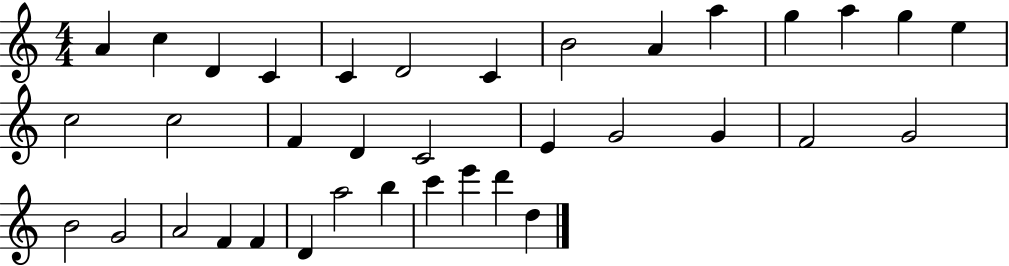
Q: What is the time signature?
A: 4/4